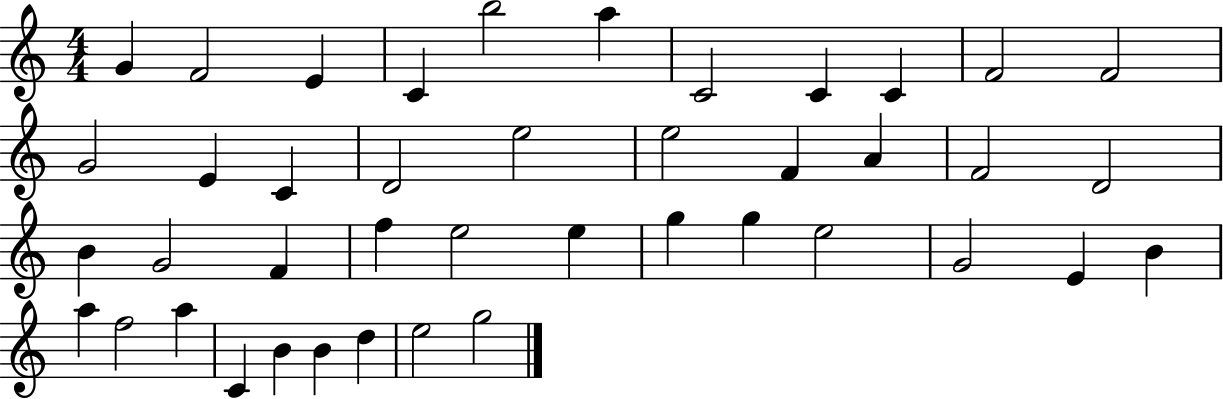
{
  \clef treble
  \numericTimeSignature
  \time 4/4
  \key c \major
  g'4 f'2 e'4 | c'4 b''2 a''4 | c'2 c'4 c'4 | f'2 f'2 | \break g'2 e'4 c'4 | d'2 e''2 | e''2 f'4 a'4 | f'2 d'2 | \break b'4 g'2 f'4 | f''4 e''2 e''4 | g''4 g''4 e''2 | g'2 e'4 b'4 | \break a''4 f''2 a''4 | c'4 b'4 b'4 d''4 | e''2 g''2 | \bar "|."
}